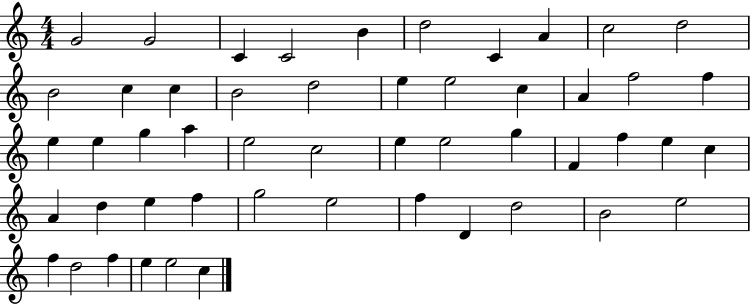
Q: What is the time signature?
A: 4/4